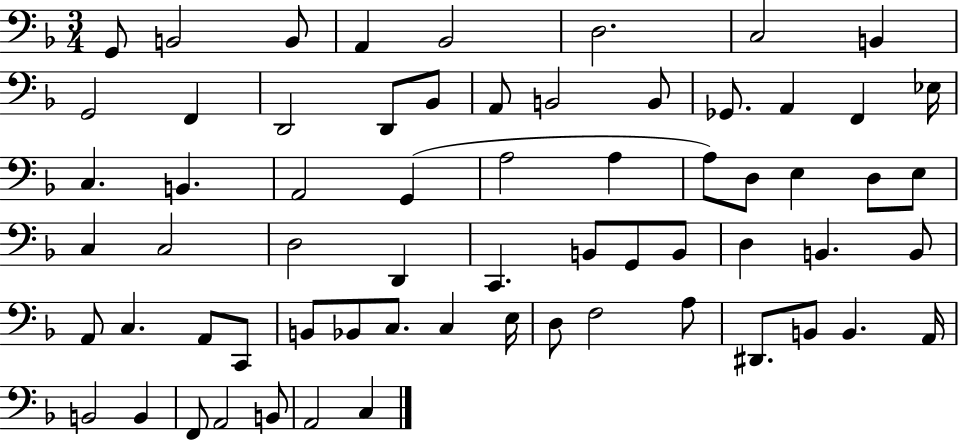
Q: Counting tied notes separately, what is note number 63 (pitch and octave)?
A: B2